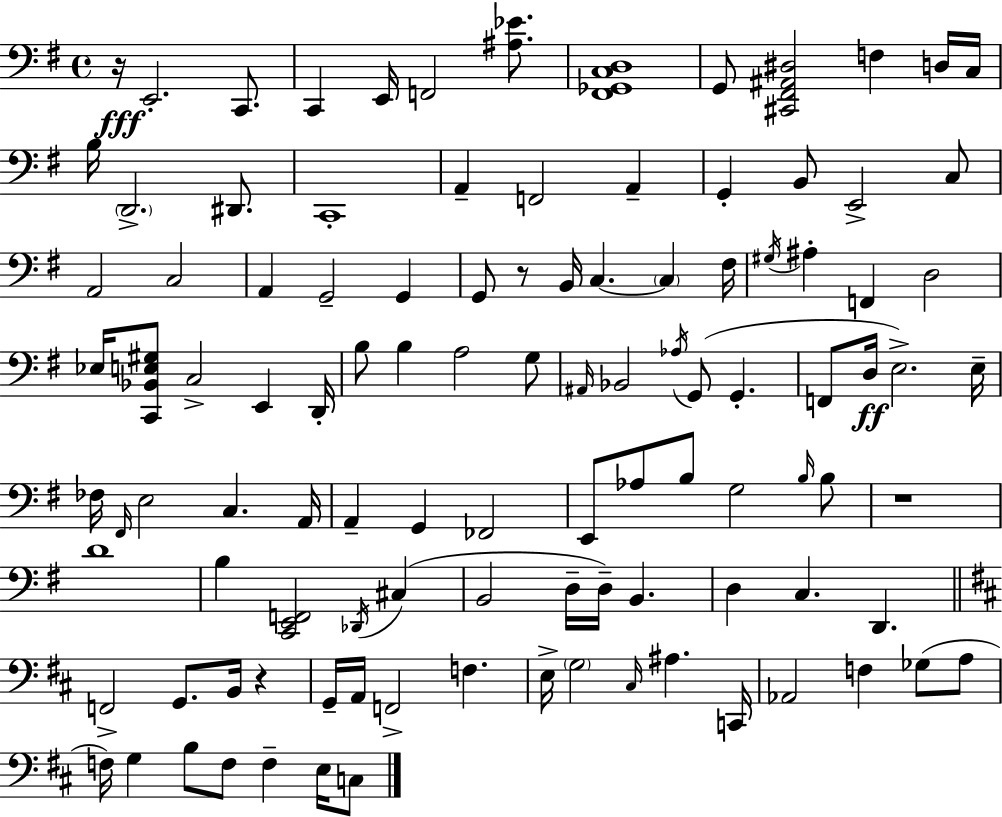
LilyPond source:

{
  \clef bass
  \time 4/4
  \defaultTimeSignature
  \key e \minor
  r16\fff e,2.-. c,8. | c,4 e,16 f,2 <ais ees'>8. | <fis, ges, c d>1 | g,8 <cis, fis, ais, dis>2 f4 d16 c16 | \break b16 \parenthesize d,2.-> dis,8. | c,1-. | a,4-- f,2 a,4-- | g,4-. b,8 e,2-> c8 | \break a,2 c2 | a,4 g,2-- g,4 | g,8 r8 b,16 c4.~ \parenthesize c4 fis16 | \acciaccatura { gis16 } ais4-. f,4 d2 | \break ees16 <c, bes, e gis>8 c2-> e,4 d,16-. | b8 b4 a2 g8 | \grace { ais,16 } bes,2 \acciaccatura { aes16 } g,8( g,4.-. | f,8 d16\ff e2.->) e16-- | \break fes16 \grace { fis,16 } e2 c4. a,16 | a,4-- g,4 fes,2 | e,8 aes8 b8 g2 \grace { b16 } b8 | r1 | \break d'1 | b4 <c, e, f,>2 \acciaccatura { des,16 } cis4( | b,2 d16-- d16--) b,4. | d4 c4. d,4. | \break \bar "||" \break \key d \major f,2-> g,8. b,16 r4 | g,16-- a,16 f,2-> f4. | e16-> \parenthesize g2 \grace { cis16 } ais4. c,16 | aes,2 f4 ges8( a8 | \break f16) g4 b8 f8 f4-- e16 c8 | \bar "|."
}